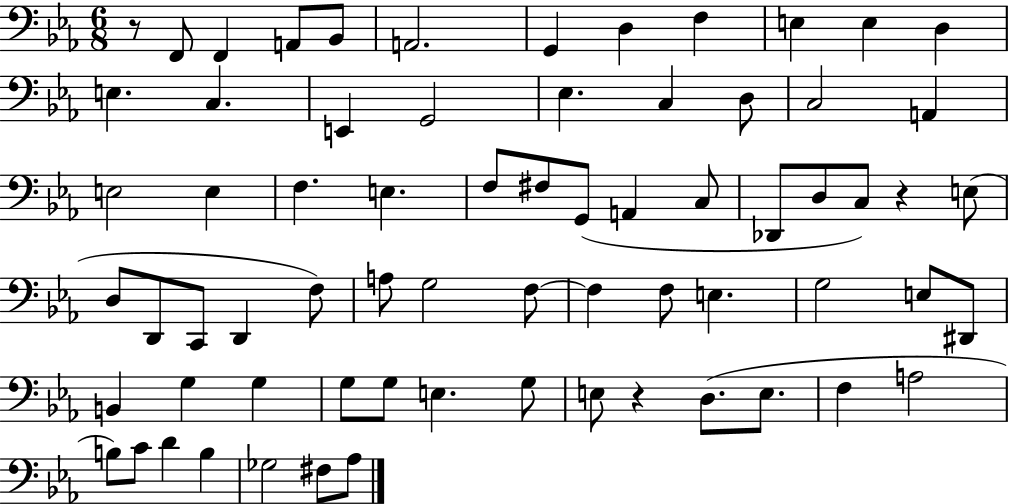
{
  \clef bass
  \numericTimeSignature
  \time 6/8
  \key ees \major
  r8 f,8 f,4 a,8 bes,8 | a,2. | g,4 d4 f4 | e4 e4 d4 | \break e4. c4. | e,4 g,2 | ees4. c4 d8 | c2 a,4 | \break e2 e4 | f4. e4. | f8 fis8 g,8( a,4 c8 | des,8 d8 c8) r4 e8( | \break d8 d,8 c,8 d,4 f8) | a8 g2 f8~ | f4 f8 e4. | g2 e8 dis,8 | \break b,4 g4 g4 | g8 g8 e4. g8 | e8 r4 d8.( e8. | f4 a2 | \break b8) c'8 d'4 b4 | ges2 fis8 aes8 | \bar "|."
}